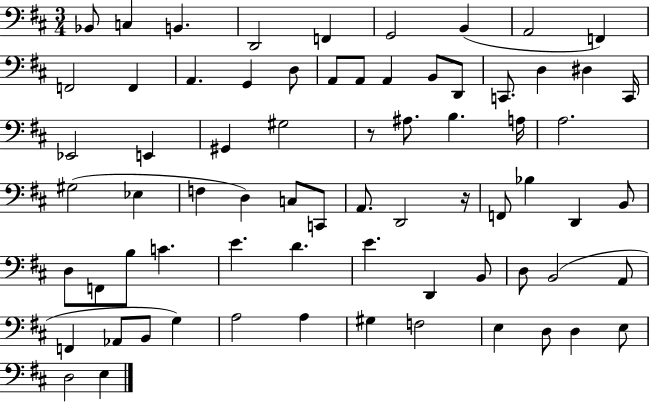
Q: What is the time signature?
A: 3/4